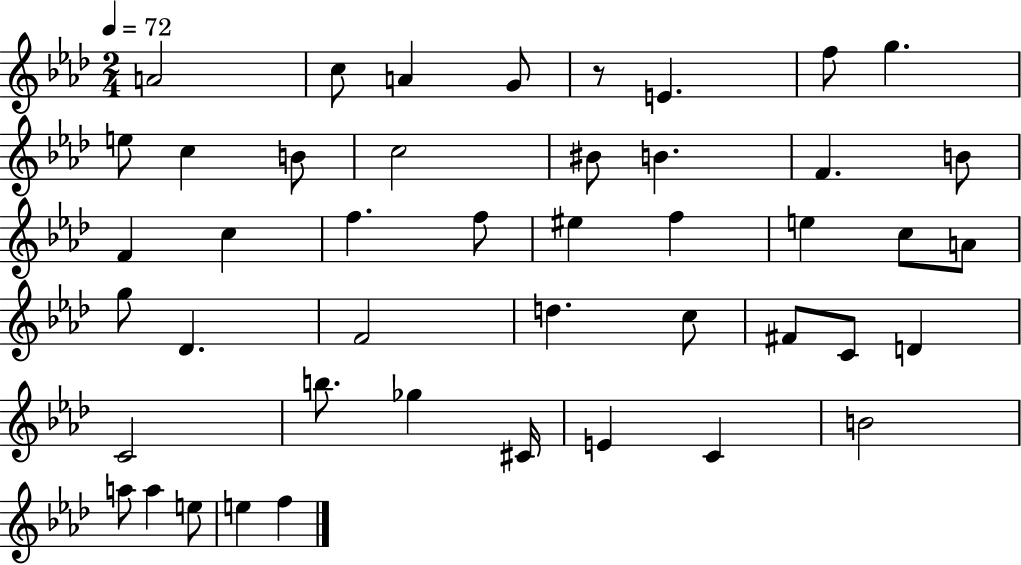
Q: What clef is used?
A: treble